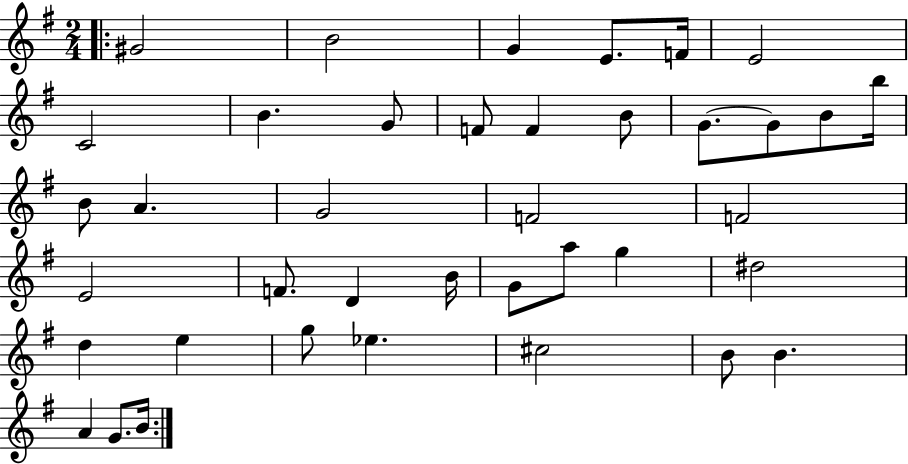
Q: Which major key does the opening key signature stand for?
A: G major